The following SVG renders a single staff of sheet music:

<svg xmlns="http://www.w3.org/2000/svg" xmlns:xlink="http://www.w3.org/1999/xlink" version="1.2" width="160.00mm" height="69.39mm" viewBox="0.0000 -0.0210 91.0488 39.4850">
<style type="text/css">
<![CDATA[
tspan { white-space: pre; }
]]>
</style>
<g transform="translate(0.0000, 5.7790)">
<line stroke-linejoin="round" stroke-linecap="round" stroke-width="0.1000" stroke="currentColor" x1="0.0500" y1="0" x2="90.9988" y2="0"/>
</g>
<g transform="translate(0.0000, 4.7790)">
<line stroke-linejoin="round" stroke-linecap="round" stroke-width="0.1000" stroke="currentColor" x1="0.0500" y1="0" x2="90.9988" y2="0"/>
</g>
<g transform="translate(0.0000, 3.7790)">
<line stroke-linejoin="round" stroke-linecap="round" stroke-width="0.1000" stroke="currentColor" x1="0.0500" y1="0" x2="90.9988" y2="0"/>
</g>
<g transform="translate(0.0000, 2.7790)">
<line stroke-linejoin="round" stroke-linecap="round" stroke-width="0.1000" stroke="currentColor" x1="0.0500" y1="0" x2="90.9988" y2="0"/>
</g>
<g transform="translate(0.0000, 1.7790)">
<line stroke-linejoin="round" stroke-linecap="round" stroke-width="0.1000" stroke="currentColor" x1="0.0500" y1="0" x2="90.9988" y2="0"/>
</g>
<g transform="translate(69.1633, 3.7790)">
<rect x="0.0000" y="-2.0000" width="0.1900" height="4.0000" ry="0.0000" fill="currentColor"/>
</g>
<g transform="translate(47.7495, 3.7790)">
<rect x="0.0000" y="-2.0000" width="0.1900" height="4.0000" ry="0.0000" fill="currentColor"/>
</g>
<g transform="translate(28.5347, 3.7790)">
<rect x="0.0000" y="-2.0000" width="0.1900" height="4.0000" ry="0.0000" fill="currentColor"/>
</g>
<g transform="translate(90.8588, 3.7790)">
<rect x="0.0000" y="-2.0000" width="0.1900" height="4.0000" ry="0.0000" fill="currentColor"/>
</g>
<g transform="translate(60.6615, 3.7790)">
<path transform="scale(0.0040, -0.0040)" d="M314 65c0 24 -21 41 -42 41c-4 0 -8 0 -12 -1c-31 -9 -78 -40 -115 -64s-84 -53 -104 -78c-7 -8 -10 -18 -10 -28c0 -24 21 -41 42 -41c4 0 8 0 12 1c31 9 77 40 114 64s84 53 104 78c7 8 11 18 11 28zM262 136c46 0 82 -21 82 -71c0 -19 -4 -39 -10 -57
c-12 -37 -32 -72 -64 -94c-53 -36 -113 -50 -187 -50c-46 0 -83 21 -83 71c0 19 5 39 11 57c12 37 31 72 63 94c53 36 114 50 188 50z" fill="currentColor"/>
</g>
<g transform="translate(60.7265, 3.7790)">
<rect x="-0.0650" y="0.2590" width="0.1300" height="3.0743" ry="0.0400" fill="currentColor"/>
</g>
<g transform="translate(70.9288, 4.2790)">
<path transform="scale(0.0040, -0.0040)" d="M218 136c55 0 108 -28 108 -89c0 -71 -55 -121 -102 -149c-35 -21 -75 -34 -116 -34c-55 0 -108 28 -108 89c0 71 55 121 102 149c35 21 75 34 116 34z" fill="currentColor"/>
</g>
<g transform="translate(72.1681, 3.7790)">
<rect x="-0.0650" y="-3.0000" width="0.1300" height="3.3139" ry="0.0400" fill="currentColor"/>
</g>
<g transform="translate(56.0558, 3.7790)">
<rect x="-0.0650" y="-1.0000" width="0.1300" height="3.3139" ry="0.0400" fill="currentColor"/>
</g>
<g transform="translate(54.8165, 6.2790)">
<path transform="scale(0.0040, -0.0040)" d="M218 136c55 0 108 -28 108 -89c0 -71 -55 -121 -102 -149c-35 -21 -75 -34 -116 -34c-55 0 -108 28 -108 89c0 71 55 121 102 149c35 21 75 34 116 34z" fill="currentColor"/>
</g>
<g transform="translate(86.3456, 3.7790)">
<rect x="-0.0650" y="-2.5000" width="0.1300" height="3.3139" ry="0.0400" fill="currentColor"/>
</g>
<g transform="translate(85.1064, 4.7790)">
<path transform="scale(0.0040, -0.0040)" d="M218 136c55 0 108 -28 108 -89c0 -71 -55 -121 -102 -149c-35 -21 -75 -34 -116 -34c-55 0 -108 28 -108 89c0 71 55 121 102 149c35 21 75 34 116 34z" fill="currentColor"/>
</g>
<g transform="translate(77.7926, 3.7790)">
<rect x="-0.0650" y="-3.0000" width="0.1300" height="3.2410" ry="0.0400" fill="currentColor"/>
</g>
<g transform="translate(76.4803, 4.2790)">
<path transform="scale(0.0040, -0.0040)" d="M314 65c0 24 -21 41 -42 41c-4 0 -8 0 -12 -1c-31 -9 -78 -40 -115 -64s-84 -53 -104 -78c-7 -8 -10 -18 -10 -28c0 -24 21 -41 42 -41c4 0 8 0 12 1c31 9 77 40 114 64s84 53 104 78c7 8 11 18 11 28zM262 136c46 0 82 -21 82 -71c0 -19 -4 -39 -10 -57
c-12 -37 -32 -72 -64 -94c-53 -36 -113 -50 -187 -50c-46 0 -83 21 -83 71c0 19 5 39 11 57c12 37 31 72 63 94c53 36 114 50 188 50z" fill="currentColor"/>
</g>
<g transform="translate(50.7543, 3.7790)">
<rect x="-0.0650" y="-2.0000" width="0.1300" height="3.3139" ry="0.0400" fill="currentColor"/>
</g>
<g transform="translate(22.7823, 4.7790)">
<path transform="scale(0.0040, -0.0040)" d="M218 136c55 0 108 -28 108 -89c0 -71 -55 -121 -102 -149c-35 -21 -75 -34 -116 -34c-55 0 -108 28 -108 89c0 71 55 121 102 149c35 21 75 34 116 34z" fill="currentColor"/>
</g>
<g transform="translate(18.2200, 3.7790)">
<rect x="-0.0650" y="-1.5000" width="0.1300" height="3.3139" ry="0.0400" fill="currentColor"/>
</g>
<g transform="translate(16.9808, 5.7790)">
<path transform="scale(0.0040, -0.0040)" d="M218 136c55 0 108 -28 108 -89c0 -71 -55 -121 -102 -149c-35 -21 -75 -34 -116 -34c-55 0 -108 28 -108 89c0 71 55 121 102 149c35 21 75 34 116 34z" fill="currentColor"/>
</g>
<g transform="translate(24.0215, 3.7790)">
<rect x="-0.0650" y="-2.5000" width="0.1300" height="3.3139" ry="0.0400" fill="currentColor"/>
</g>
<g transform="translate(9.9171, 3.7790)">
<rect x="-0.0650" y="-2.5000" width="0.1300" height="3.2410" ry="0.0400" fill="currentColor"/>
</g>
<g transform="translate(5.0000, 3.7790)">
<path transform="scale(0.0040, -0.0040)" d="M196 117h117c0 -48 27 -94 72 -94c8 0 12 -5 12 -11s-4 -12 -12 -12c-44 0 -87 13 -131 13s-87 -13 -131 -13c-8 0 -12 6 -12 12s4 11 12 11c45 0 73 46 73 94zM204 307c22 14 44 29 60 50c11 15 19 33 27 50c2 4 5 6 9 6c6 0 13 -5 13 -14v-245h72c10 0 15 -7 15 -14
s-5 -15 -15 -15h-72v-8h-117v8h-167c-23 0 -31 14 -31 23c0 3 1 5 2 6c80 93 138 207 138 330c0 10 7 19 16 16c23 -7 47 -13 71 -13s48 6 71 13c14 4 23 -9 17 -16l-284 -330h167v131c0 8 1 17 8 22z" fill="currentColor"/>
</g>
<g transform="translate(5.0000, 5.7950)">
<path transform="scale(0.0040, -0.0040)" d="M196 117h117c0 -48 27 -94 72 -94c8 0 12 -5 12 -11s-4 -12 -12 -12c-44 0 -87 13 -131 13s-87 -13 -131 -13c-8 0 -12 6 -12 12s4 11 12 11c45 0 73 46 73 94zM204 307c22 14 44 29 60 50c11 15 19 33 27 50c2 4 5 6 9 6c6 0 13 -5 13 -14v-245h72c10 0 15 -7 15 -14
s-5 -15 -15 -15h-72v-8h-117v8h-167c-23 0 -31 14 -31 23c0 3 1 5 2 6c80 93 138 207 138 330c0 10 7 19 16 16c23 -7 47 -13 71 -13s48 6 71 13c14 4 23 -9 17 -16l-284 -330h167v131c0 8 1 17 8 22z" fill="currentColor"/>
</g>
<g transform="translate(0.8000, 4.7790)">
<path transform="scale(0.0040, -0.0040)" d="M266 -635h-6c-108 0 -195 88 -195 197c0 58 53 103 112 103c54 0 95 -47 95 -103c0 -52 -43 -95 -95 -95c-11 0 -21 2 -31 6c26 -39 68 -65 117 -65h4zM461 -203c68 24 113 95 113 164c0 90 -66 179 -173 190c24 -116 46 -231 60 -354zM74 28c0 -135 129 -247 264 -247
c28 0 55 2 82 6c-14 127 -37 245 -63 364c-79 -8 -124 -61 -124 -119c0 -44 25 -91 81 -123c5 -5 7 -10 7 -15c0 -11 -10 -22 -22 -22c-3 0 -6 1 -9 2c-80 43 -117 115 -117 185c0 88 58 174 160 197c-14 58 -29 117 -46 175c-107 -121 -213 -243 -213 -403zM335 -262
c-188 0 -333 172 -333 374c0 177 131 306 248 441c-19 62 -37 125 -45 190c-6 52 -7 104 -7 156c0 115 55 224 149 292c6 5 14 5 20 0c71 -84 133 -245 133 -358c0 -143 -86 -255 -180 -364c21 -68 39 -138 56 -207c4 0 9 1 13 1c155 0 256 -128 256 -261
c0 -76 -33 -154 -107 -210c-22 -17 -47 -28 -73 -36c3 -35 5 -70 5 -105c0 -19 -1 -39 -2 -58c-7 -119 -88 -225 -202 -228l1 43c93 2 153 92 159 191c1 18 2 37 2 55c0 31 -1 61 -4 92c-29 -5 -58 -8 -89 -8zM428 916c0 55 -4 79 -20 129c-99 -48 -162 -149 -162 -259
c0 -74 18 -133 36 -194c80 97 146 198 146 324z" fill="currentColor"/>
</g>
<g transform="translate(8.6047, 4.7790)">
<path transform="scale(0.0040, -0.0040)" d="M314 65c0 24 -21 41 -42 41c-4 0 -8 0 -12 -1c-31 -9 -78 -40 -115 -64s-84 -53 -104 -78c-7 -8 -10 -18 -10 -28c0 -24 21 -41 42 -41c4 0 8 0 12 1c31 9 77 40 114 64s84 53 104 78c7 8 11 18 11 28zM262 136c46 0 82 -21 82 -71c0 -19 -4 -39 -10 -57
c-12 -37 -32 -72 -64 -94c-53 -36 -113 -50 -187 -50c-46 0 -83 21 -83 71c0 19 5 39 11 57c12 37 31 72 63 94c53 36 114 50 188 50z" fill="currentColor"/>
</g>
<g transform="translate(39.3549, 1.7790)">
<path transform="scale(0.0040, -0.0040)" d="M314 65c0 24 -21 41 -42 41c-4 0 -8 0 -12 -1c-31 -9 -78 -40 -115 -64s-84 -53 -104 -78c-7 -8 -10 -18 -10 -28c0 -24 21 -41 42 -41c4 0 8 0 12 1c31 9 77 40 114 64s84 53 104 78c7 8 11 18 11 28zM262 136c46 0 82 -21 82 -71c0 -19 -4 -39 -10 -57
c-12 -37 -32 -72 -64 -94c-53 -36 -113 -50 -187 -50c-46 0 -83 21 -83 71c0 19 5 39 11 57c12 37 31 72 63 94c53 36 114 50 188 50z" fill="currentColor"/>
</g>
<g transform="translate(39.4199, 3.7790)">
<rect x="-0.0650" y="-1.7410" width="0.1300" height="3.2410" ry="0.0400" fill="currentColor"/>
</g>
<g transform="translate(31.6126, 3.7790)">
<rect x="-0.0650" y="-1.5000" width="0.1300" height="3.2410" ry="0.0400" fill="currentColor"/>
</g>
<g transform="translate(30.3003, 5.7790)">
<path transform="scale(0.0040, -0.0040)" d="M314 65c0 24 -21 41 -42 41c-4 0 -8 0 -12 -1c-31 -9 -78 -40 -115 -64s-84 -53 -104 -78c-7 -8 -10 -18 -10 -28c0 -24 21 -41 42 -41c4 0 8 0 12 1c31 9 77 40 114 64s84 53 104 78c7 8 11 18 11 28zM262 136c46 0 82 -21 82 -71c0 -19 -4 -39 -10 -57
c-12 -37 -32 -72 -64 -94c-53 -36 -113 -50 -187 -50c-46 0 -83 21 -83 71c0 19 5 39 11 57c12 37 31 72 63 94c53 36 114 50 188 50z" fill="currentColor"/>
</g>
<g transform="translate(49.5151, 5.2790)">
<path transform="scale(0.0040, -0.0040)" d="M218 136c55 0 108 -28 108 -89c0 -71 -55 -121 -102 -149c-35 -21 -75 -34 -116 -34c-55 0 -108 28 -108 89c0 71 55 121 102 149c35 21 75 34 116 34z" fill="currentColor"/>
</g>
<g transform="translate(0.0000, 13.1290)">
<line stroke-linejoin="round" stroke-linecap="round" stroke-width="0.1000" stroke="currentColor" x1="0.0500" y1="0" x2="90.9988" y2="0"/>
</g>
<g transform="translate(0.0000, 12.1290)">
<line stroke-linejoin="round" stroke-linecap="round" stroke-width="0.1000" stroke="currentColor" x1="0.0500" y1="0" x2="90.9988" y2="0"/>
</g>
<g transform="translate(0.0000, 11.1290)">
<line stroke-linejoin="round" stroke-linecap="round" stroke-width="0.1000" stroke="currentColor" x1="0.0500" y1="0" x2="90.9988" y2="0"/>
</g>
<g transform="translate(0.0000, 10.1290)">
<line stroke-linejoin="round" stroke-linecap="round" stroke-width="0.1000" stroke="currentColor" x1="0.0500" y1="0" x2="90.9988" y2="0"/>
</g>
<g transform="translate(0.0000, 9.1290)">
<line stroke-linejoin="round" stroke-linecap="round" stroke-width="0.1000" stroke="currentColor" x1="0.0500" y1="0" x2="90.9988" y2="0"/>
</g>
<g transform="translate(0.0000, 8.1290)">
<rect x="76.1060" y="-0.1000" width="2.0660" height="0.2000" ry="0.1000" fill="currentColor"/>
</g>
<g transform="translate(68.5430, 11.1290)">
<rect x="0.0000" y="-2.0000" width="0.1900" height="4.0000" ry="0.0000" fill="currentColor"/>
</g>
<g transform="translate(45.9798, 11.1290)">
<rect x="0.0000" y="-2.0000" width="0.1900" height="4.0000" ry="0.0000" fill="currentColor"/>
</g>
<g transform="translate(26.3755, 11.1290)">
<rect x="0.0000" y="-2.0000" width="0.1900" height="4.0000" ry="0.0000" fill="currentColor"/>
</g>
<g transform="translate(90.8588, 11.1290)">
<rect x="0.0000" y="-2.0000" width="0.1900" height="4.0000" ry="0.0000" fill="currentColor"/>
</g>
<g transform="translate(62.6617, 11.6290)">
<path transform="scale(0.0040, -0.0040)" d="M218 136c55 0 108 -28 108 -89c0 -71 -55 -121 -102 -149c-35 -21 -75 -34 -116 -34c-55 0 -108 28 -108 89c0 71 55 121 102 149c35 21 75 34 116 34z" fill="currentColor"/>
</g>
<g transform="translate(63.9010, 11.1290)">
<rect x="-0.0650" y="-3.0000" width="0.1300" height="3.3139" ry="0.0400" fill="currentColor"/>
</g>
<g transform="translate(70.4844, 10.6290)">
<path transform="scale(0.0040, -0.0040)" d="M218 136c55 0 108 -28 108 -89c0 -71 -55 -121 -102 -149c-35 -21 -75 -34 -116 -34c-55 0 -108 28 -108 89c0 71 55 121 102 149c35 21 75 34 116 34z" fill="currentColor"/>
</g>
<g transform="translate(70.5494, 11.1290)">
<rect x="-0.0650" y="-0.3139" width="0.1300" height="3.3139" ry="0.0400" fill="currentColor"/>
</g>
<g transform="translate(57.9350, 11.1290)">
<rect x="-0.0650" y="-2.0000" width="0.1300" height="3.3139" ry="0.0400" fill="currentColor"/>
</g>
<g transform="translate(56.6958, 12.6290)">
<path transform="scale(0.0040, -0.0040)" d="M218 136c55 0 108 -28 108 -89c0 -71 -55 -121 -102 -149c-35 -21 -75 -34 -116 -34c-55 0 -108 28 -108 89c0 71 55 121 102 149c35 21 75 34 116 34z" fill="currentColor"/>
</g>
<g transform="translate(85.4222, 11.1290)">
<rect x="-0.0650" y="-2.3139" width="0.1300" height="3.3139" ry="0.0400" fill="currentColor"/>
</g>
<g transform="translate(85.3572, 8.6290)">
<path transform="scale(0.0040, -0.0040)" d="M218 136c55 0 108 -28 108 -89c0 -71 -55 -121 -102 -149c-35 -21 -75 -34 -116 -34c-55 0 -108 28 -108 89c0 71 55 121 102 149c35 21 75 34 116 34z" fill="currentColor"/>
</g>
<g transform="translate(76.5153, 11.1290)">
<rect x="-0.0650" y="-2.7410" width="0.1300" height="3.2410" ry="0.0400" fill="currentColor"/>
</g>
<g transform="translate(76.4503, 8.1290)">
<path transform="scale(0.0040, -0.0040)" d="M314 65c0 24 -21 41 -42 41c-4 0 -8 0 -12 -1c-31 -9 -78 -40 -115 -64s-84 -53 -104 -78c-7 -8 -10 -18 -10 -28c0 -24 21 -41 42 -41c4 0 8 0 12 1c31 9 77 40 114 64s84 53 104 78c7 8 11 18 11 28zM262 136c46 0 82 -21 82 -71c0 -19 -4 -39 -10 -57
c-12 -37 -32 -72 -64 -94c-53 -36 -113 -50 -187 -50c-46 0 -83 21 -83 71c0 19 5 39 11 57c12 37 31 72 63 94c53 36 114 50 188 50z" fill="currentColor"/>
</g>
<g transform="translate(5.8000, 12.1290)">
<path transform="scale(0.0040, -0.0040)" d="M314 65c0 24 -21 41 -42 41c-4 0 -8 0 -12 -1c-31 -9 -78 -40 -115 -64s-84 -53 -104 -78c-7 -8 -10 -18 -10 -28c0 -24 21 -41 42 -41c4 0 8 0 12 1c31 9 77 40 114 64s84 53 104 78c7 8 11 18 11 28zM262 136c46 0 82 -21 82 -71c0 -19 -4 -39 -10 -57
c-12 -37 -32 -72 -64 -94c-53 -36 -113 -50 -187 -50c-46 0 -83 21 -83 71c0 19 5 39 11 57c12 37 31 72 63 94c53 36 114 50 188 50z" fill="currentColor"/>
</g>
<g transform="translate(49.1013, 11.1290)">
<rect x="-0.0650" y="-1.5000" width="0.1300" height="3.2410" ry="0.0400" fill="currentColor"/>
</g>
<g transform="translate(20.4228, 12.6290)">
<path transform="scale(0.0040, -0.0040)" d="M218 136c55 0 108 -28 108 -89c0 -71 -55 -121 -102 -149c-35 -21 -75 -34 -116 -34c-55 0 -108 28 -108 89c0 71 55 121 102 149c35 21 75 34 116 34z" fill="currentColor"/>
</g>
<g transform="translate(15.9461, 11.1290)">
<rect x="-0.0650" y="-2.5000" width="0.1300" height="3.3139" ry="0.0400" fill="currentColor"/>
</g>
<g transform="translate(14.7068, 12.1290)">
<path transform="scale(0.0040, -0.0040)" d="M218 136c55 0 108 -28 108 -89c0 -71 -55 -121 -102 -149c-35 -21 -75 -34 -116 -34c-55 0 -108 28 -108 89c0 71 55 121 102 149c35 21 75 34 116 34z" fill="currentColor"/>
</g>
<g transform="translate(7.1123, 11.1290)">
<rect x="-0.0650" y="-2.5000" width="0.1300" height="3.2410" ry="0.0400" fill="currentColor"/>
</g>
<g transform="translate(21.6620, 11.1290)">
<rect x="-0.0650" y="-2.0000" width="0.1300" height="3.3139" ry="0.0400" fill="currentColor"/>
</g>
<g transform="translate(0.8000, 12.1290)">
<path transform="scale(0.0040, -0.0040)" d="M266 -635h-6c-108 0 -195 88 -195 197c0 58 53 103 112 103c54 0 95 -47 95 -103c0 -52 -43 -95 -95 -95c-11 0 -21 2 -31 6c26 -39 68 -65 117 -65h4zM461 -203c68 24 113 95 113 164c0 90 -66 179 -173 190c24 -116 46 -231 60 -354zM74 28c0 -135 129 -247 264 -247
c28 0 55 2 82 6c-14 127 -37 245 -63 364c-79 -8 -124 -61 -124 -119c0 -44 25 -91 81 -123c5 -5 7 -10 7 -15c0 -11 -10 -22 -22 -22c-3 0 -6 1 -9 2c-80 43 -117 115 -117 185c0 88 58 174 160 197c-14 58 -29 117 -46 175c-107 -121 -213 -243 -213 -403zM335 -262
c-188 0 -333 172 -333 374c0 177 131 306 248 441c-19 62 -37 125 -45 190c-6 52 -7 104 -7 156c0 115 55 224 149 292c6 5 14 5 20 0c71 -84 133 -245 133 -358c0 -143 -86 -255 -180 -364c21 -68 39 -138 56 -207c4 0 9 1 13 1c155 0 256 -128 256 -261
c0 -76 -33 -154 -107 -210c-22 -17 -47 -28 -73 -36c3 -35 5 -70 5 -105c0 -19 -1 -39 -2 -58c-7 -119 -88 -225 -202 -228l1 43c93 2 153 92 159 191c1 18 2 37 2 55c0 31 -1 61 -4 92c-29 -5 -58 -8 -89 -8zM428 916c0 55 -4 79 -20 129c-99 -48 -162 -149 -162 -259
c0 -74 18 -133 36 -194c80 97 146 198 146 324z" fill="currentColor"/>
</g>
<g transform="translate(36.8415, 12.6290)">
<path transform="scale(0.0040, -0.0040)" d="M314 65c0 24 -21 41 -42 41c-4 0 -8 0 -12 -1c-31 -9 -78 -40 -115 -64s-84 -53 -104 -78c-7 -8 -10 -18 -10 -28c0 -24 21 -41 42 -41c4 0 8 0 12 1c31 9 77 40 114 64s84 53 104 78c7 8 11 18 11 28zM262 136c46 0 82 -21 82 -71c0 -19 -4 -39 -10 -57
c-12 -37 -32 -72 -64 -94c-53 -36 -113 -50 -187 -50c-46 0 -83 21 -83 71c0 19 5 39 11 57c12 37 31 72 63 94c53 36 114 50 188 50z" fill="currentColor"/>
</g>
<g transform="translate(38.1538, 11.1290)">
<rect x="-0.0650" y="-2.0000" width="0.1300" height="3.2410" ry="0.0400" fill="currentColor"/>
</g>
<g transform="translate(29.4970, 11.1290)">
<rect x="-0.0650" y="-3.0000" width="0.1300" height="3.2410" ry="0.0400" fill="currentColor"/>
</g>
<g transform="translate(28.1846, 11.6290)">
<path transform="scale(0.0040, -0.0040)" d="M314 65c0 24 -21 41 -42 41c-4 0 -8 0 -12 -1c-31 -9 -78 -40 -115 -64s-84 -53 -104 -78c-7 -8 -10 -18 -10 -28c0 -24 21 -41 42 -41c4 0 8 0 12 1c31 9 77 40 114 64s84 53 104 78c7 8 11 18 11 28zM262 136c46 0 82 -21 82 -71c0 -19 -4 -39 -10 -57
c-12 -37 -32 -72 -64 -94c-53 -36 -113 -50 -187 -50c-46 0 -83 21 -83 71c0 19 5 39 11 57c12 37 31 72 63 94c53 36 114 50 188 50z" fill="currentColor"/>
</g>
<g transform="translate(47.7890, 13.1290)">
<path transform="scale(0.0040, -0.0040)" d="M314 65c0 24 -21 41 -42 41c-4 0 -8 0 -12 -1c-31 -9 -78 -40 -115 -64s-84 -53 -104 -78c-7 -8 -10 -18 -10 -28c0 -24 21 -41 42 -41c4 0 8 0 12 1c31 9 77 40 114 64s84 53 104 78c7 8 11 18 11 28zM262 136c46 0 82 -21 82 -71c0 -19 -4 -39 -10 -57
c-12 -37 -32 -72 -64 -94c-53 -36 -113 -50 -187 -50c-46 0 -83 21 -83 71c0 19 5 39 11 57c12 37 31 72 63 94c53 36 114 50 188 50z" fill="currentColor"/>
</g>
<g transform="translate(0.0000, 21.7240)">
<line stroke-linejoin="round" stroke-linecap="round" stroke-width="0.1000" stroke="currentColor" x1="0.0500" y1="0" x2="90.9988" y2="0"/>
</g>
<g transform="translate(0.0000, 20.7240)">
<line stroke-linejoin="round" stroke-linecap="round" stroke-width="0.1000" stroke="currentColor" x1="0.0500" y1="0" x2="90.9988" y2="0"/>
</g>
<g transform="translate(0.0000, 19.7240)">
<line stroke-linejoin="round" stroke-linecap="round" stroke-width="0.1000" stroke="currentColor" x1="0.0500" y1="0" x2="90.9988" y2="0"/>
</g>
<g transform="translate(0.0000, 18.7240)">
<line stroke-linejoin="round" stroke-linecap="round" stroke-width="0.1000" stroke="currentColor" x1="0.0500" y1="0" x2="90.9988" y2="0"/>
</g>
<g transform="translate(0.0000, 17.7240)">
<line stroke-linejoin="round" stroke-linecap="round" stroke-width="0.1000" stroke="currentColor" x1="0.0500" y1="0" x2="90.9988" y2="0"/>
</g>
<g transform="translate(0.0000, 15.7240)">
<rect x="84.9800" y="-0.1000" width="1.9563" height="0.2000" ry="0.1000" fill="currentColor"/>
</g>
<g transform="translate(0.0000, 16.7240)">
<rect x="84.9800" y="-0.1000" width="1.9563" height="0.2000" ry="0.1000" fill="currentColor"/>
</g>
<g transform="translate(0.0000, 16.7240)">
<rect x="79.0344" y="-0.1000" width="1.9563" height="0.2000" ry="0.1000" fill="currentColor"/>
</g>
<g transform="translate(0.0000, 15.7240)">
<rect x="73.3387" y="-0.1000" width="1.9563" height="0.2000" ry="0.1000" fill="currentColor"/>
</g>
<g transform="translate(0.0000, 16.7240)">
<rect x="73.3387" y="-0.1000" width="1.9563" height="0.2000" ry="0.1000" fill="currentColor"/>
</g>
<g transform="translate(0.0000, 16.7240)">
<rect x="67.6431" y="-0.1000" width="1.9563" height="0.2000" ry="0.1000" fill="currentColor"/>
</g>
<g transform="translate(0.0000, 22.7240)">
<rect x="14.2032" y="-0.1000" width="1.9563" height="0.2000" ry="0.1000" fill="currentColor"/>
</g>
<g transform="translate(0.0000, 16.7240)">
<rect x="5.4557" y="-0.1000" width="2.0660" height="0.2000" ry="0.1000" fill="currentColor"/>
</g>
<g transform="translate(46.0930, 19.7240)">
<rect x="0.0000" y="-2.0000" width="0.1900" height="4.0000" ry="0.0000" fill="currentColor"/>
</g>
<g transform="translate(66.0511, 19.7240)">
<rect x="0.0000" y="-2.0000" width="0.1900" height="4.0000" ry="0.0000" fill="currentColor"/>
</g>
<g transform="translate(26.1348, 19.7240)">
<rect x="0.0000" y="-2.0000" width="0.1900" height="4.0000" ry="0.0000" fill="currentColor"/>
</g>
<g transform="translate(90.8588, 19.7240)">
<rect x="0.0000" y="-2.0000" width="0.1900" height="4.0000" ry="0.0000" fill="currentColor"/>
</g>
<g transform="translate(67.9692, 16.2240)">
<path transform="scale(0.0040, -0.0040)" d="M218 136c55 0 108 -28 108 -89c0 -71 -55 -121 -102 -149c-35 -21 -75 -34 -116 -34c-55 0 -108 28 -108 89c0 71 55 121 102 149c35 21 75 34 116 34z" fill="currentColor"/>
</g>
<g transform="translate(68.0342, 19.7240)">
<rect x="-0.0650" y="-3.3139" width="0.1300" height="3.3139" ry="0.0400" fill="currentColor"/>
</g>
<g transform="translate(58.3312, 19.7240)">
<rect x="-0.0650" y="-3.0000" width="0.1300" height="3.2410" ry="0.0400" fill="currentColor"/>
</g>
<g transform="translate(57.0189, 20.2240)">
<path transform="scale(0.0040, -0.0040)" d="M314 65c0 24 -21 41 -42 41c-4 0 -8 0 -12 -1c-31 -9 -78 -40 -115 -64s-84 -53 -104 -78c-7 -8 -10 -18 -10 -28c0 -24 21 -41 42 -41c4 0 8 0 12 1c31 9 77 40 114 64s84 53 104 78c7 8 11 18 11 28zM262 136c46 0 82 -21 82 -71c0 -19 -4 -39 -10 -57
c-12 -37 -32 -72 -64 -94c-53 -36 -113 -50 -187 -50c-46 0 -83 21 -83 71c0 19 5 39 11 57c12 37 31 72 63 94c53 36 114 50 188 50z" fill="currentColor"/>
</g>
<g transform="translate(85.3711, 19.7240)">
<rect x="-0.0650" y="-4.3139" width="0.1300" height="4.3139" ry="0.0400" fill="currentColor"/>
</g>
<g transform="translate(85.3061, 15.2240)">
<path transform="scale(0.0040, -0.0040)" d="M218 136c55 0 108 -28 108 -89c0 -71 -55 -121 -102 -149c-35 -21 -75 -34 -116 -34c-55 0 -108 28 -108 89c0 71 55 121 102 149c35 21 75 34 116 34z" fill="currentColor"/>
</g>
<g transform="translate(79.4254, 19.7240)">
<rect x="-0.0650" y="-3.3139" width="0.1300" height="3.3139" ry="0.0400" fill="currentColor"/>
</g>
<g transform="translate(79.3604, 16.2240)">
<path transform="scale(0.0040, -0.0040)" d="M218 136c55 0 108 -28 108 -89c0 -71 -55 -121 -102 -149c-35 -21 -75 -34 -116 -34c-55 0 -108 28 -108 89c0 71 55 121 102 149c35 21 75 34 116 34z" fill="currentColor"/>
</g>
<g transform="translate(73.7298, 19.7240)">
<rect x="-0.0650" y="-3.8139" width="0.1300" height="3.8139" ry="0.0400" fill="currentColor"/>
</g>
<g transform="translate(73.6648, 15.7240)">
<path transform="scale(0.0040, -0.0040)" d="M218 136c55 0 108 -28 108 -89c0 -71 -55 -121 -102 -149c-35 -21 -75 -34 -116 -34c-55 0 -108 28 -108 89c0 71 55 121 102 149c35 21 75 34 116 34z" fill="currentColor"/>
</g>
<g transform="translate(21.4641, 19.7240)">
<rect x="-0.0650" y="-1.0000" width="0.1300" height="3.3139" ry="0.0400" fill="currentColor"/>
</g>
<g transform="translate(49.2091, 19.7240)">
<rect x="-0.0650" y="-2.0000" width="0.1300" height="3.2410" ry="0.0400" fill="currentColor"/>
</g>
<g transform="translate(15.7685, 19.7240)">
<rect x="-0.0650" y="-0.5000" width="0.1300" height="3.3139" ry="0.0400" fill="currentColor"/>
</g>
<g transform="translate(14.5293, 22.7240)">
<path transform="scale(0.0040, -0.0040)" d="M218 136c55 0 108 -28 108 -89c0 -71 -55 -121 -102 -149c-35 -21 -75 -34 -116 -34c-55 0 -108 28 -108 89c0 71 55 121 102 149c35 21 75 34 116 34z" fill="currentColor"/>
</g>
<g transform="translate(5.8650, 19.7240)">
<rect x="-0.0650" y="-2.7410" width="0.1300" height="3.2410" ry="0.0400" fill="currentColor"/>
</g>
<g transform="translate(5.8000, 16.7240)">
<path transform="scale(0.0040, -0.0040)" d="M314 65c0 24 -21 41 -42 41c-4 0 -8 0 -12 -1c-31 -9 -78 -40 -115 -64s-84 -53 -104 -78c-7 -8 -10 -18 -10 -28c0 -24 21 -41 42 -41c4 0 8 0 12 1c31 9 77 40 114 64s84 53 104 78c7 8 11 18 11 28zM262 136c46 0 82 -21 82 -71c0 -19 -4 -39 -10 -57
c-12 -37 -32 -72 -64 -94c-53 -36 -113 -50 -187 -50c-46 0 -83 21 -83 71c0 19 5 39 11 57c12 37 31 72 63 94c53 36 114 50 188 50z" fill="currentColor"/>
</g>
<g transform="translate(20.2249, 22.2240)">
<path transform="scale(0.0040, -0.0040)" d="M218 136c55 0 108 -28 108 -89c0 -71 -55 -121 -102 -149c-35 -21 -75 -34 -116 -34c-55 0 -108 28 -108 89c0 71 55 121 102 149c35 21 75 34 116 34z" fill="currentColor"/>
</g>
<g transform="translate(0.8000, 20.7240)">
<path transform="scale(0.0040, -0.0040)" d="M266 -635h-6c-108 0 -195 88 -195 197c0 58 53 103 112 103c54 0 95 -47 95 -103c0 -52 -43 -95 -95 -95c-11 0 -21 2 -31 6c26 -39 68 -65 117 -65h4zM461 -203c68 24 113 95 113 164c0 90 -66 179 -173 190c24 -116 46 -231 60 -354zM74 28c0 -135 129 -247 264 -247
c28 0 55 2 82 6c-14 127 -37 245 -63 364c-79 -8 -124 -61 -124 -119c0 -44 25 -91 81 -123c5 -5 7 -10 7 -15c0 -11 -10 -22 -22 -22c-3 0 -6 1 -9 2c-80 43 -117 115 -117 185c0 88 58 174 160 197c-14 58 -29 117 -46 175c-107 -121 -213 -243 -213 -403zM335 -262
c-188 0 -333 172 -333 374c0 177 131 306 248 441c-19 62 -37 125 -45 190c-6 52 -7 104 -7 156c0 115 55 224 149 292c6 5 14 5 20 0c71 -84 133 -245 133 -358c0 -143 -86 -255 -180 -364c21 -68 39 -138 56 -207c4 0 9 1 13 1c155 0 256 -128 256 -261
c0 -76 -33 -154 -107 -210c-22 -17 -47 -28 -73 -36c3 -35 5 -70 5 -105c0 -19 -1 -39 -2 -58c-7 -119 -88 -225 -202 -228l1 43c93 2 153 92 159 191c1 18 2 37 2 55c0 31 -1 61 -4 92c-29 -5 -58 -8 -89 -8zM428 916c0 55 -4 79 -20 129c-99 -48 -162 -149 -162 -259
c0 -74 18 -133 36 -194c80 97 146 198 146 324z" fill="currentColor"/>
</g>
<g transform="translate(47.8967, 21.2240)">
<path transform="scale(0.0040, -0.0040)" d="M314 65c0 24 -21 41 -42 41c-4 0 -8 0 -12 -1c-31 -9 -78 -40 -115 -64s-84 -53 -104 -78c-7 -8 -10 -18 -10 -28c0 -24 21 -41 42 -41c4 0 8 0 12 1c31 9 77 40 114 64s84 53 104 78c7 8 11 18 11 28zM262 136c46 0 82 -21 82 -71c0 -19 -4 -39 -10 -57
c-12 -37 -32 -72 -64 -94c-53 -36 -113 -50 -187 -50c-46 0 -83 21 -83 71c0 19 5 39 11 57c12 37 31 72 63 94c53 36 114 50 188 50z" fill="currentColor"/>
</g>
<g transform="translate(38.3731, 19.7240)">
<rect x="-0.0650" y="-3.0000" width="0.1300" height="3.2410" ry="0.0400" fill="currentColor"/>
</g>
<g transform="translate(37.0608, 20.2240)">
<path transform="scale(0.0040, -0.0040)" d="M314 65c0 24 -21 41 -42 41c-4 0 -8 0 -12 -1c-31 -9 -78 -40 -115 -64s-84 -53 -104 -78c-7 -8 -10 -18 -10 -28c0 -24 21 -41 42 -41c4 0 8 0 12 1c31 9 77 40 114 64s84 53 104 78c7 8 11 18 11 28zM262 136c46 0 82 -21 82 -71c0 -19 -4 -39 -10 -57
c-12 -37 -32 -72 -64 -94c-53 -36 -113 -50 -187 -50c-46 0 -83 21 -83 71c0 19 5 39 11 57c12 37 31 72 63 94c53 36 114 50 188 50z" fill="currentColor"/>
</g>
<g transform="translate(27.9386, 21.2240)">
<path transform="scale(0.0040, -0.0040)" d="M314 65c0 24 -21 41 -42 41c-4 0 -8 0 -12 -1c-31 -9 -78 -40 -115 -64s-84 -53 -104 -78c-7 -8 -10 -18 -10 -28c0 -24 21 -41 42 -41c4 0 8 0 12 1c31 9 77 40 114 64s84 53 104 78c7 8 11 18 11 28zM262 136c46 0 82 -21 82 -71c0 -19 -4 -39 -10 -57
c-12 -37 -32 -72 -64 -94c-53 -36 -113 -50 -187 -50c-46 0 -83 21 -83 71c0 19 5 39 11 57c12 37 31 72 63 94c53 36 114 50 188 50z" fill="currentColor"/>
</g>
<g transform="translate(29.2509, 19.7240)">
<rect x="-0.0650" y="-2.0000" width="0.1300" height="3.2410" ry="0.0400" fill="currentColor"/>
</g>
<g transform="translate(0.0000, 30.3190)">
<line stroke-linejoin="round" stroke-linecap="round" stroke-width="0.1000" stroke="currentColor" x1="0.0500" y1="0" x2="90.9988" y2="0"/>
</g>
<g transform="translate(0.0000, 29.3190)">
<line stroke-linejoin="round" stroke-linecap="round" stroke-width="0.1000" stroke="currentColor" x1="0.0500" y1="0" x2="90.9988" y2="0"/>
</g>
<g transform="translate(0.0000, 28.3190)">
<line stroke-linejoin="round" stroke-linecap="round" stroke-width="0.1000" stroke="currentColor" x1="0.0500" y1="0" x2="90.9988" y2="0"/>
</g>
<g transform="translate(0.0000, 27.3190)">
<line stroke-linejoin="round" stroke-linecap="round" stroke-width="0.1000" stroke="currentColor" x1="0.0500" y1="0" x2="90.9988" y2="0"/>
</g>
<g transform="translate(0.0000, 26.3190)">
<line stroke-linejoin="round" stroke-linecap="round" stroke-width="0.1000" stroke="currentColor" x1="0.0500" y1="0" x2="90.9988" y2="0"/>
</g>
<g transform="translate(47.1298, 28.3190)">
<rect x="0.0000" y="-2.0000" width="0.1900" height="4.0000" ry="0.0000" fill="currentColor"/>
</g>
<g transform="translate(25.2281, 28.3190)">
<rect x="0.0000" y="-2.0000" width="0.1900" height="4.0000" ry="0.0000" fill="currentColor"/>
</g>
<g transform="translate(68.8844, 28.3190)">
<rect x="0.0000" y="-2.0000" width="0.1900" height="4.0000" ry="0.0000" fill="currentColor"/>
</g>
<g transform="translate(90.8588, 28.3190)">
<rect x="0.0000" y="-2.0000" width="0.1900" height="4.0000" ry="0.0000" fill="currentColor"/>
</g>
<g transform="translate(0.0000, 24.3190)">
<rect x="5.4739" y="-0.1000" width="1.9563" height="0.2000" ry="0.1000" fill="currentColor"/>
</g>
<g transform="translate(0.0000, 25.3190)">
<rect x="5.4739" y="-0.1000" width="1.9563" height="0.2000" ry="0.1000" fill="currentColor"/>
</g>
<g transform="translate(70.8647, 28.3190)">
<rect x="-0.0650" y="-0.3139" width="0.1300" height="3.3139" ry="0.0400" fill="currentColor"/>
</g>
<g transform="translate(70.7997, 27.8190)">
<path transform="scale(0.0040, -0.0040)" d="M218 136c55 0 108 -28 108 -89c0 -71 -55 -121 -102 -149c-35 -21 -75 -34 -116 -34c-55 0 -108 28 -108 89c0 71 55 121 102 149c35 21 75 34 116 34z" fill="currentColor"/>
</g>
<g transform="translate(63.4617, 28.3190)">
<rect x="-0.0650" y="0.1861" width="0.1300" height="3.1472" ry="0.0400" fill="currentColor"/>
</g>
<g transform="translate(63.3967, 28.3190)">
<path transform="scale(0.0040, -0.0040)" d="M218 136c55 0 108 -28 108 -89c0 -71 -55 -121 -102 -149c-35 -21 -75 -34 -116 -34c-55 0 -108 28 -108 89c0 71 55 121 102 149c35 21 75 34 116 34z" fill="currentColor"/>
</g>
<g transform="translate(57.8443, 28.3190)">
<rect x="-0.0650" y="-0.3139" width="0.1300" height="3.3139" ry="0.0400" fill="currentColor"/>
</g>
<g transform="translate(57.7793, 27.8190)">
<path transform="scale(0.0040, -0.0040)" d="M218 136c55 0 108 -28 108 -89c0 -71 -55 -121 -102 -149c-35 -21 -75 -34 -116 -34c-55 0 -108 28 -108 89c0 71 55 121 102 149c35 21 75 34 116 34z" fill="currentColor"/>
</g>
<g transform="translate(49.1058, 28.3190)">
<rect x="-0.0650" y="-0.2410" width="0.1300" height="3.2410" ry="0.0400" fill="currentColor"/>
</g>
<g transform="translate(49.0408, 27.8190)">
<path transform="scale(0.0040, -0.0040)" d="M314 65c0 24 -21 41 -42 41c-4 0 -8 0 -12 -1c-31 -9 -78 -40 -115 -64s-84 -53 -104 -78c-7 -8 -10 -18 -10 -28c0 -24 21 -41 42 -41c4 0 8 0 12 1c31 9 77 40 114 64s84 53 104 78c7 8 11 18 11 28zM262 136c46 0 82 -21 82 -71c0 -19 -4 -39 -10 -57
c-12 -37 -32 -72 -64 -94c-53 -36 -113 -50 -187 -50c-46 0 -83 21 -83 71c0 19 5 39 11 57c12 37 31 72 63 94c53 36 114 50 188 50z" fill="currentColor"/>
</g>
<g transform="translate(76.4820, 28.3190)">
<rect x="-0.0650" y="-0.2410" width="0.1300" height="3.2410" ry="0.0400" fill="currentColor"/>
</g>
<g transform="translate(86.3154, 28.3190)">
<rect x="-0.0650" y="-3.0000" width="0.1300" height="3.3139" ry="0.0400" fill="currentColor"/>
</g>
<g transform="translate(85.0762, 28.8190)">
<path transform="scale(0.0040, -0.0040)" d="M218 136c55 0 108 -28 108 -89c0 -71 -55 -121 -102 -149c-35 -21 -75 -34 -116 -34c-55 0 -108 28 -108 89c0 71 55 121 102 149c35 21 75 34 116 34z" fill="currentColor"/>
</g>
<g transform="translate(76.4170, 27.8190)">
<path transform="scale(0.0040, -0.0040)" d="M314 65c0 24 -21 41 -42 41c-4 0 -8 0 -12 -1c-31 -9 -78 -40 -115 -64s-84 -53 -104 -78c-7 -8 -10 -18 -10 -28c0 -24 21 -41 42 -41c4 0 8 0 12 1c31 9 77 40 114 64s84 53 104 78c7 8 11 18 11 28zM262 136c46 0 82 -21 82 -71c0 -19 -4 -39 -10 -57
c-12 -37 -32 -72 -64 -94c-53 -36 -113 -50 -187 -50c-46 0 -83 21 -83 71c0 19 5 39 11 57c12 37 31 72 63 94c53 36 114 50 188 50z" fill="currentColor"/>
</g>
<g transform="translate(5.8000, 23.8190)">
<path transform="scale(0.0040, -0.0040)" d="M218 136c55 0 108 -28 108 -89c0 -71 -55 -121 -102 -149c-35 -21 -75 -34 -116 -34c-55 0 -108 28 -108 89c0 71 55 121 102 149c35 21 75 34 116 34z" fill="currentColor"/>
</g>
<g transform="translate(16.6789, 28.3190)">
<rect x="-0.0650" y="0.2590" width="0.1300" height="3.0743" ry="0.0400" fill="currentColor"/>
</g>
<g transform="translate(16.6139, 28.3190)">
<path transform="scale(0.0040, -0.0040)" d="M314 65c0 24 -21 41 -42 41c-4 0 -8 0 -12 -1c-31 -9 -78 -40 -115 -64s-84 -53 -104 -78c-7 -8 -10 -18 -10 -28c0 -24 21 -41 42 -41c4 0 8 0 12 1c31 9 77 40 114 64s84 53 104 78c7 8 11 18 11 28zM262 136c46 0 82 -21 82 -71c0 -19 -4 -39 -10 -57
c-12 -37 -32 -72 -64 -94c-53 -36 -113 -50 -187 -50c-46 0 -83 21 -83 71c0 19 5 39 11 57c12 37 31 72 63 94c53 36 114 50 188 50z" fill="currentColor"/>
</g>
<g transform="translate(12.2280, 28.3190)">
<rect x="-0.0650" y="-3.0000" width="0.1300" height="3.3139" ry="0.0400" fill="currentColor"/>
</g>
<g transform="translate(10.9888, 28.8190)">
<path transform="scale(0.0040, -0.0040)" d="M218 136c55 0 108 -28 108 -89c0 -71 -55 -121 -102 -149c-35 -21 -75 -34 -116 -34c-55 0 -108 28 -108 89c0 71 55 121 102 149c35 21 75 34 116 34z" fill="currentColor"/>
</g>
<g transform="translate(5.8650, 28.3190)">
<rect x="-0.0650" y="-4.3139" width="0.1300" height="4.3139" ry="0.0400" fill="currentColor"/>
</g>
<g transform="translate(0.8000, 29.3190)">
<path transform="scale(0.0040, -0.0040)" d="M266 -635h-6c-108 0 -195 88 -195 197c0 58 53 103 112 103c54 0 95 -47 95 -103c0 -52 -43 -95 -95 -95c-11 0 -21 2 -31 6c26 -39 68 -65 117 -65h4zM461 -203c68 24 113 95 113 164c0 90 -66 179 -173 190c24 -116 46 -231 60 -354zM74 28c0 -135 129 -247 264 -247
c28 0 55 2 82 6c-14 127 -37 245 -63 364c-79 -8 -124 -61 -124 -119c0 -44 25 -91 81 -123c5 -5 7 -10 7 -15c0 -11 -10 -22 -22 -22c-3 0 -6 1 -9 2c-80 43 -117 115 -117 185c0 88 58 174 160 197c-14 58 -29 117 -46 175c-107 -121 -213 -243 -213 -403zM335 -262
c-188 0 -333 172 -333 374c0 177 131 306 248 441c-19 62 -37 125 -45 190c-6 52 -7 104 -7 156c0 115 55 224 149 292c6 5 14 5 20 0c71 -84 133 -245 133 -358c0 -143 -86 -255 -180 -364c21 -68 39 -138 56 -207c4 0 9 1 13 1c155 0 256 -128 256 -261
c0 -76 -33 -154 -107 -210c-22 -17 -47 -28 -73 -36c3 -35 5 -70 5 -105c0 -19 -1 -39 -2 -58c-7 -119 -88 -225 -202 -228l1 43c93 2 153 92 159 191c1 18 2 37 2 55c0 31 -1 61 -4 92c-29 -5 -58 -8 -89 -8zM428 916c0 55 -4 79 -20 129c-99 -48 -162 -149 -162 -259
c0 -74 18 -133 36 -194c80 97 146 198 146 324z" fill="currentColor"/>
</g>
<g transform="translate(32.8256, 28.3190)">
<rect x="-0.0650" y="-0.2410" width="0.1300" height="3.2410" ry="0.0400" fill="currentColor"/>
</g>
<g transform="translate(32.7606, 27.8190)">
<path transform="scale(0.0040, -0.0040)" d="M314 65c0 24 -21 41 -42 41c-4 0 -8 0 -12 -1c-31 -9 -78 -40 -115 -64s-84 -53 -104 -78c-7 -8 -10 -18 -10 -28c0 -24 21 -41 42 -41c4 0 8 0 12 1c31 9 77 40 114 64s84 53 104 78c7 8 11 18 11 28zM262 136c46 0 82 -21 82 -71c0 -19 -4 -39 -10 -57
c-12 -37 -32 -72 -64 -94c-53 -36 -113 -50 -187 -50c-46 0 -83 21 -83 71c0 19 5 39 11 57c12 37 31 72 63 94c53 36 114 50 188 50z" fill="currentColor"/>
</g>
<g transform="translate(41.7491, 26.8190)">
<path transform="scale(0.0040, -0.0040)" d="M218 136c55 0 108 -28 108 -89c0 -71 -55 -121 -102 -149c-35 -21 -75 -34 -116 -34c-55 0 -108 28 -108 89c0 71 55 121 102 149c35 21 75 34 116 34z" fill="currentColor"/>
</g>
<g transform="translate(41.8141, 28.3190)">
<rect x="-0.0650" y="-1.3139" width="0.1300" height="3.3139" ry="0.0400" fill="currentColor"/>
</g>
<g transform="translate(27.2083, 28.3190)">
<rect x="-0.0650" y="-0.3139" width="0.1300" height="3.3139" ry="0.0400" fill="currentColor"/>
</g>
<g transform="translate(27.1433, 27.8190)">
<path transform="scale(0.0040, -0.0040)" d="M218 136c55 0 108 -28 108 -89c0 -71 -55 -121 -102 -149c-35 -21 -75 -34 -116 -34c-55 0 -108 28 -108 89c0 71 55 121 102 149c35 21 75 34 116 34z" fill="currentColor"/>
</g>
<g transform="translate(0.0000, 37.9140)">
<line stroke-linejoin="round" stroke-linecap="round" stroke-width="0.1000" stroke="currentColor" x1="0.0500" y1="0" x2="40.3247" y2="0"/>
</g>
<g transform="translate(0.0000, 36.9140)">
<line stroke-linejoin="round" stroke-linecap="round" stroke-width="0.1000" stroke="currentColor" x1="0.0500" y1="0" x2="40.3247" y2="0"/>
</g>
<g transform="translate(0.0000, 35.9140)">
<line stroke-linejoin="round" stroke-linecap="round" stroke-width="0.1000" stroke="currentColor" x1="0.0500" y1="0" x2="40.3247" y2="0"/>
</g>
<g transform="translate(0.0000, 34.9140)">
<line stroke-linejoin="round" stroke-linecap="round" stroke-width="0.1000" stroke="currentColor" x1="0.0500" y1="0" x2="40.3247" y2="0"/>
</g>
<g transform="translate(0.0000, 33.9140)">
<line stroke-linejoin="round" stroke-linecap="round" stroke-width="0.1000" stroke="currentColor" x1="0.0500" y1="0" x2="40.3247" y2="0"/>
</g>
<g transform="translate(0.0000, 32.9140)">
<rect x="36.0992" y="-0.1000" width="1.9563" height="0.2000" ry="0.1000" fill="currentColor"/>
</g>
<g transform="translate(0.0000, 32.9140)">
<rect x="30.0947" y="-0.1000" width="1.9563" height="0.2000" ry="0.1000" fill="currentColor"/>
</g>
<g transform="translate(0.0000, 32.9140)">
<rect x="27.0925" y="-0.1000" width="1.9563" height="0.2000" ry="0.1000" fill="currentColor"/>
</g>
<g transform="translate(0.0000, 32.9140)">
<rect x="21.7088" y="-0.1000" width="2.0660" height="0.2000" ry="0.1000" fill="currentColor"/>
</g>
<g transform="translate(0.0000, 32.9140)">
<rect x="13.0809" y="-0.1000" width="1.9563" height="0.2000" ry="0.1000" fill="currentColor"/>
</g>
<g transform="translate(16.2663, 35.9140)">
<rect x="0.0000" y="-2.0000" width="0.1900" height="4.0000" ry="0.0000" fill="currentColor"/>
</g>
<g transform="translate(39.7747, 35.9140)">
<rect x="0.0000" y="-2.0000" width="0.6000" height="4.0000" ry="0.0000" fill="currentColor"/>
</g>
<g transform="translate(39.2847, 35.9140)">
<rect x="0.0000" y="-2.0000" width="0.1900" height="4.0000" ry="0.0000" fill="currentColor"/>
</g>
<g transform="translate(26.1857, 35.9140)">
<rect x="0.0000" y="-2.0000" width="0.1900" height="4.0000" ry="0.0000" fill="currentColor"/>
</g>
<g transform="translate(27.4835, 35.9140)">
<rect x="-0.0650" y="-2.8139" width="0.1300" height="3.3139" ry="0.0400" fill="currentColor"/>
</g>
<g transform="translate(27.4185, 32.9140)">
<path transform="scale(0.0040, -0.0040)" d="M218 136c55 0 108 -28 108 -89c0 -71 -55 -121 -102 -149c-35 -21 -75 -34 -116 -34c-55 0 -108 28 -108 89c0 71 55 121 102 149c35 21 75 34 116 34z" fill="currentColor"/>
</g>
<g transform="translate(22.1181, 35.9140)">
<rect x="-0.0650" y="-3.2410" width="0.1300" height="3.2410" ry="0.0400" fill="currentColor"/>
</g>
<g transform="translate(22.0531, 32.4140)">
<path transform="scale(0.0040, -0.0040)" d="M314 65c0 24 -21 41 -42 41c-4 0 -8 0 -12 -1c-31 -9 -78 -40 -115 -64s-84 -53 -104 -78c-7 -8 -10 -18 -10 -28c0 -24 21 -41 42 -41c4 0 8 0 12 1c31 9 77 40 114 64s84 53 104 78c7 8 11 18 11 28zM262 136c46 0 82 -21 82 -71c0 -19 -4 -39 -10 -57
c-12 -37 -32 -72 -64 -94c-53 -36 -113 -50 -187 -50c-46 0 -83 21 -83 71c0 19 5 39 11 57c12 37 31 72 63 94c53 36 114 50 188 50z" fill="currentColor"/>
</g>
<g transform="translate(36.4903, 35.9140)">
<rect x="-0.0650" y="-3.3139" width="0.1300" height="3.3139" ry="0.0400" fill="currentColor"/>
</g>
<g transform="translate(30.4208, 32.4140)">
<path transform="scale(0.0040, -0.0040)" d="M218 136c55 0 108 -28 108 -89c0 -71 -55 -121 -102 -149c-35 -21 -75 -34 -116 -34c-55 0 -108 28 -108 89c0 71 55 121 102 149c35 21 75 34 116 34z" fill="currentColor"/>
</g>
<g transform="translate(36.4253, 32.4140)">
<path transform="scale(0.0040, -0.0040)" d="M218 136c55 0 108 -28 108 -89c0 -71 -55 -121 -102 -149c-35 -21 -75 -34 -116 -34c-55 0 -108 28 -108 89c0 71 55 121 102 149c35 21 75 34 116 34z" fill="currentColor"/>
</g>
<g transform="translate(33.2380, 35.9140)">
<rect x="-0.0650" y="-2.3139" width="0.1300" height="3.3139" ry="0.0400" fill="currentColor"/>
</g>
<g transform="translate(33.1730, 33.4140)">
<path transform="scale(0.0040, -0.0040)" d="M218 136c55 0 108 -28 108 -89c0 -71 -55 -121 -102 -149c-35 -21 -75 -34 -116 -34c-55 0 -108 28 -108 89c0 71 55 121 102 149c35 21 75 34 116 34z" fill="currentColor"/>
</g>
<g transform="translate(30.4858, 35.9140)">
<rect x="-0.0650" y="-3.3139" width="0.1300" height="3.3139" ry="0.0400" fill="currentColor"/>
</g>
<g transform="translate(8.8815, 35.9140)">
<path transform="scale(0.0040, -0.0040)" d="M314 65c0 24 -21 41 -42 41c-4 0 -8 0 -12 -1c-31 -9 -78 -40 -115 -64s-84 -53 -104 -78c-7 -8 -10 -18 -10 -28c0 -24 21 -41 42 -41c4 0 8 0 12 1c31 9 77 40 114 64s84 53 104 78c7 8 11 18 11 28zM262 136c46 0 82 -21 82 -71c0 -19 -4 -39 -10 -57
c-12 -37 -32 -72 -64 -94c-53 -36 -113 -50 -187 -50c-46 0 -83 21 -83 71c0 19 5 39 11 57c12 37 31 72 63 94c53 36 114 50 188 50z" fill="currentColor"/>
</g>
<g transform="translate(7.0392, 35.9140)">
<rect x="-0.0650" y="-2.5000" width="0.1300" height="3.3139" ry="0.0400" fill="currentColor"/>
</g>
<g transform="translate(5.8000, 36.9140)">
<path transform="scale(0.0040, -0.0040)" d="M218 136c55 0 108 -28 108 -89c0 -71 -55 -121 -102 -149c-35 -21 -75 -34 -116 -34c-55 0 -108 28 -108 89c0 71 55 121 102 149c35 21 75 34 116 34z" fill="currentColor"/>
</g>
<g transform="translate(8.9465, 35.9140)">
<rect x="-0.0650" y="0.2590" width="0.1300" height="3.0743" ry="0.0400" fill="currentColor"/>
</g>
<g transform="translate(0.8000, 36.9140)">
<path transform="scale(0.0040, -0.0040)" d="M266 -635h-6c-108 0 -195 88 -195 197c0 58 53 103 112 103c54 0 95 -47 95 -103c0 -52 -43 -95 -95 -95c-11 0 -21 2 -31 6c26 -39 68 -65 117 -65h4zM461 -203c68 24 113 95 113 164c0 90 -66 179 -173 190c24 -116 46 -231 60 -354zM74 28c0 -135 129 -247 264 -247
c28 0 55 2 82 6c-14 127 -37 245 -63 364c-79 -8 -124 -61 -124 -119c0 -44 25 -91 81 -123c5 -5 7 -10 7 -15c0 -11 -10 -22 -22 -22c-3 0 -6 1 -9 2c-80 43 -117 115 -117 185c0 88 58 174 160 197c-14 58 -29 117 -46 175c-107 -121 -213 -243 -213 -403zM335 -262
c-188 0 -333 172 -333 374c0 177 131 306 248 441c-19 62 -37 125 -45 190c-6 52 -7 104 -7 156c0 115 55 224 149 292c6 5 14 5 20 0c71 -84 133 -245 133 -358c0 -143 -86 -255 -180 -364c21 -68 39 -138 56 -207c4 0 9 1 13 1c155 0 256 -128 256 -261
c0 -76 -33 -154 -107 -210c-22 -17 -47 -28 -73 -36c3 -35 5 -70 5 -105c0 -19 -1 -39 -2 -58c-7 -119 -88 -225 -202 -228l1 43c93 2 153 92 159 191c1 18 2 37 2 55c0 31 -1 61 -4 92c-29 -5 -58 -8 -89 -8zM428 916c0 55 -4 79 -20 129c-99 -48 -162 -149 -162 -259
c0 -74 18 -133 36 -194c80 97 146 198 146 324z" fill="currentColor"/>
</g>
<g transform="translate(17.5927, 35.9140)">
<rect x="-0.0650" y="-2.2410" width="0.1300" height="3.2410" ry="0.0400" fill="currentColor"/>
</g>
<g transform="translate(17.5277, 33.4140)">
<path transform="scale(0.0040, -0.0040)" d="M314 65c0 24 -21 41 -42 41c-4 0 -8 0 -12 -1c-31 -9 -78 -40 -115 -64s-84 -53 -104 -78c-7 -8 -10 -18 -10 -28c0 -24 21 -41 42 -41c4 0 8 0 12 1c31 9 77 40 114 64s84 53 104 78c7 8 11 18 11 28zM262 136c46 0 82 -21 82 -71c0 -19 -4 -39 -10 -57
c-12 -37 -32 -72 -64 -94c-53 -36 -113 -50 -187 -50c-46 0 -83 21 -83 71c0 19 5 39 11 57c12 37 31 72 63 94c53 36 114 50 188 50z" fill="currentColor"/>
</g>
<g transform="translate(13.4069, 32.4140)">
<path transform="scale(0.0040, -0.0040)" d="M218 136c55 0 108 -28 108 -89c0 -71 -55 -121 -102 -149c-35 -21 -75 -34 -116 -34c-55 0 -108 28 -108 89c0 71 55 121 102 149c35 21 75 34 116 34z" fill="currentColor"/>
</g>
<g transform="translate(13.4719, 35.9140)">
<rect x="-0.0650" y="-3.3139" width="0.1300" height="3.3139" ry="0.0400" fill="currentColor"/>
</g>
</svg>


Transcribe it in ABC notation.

X:1
T:
M:4/4
L:1/8
K:C
G4 E2 G2 | E4 f4 | F2 D2 B4 | A2 A4 G2 |
G4 G2 F2 | A4 F4 | E4 F2 A2 | c2 a4 g2 |
a4 C2 D2 | F4 A4 | F4 A4 | b2 c'2 b2 d'2 |
d'2 A2 B4 | c2 c4 e2 | c4 c2 B2 | c2 c4 A2 |
G2 B4 b2 | g4 b4 | a2 b2 g2 b2 |]